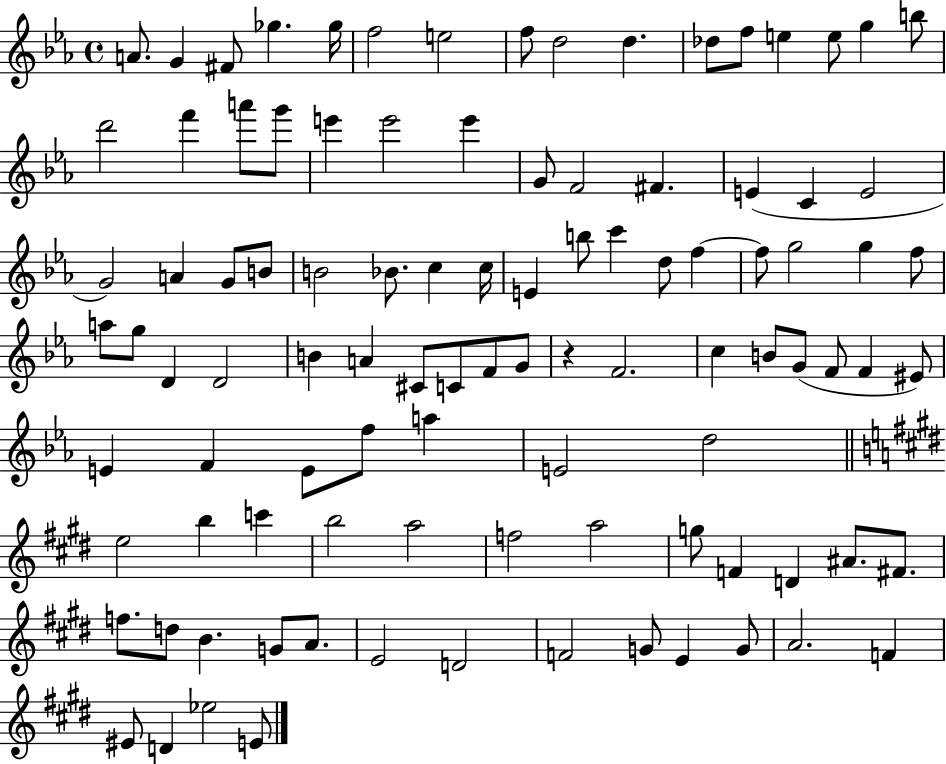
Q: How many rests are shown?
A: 1